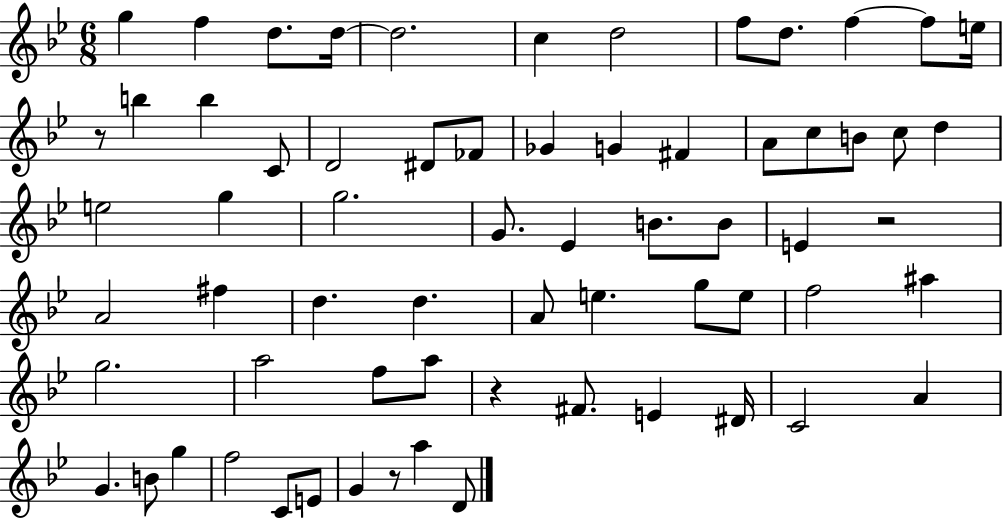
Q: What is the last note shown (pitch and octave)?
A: D4